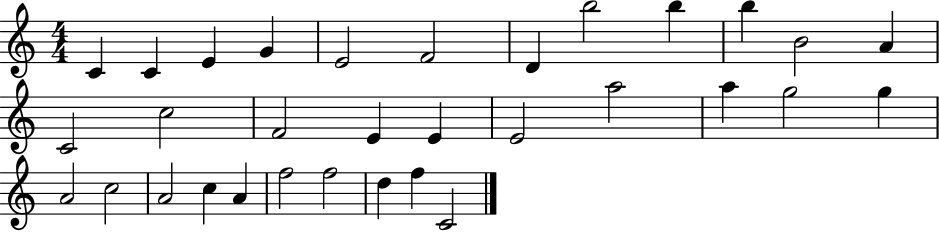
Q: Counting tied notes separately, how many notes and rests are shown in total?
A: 32